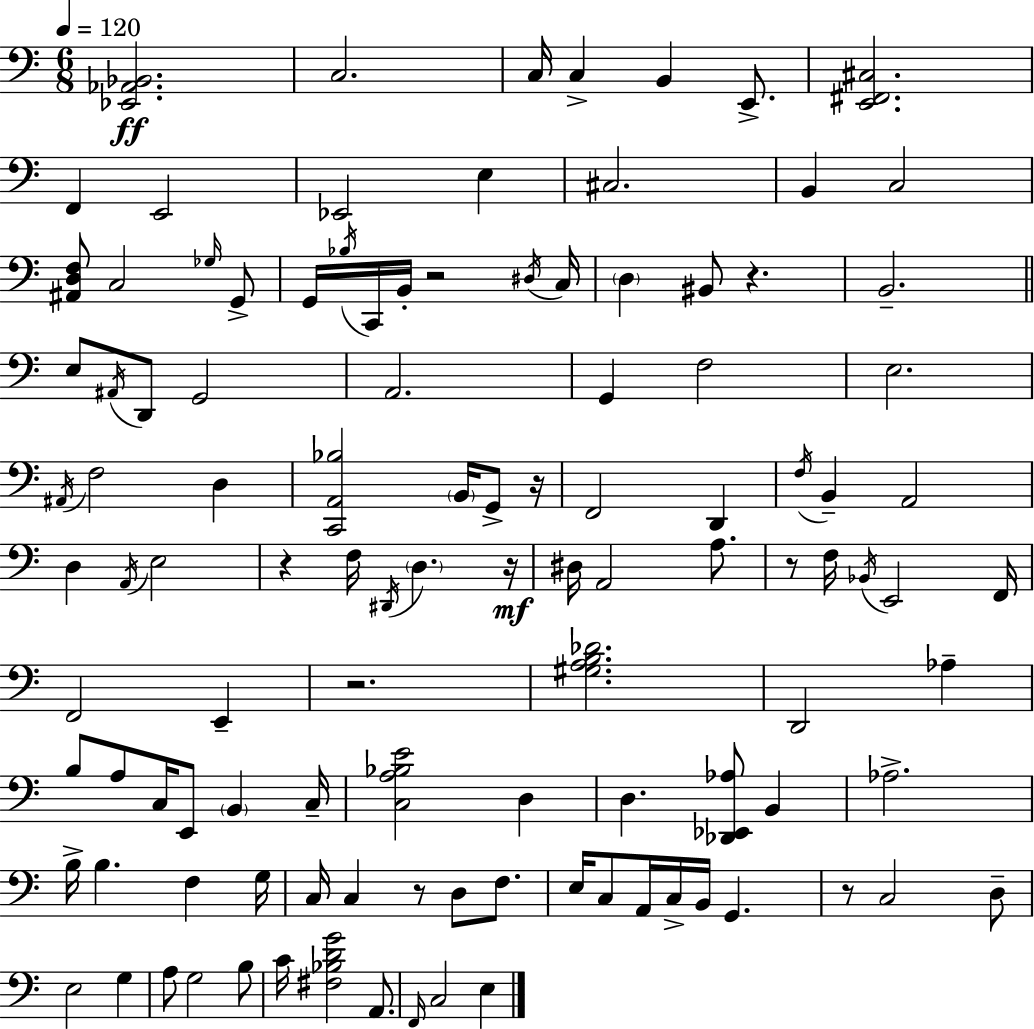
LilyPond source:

{
  \clef bass
  \numericTimeSignature
  \time 6/8
  \key c \major
  \tempo 4 = 120
  <ees, aes, bes,>2.\ff | c2. | c16 c4-> b,4 e,8.-> | <e, fis, cis>2. | \break f,4 e,2 | ees,2 e4 | cis2. | b,4 c2 | \break <ais, d f>8 c2 \grace { ges16 } g,8-> | g,16 \acciaccatura { bes16 } c,16 b,16-. r2 \acciaccatura { dis16 } c16 | \parenthesize d4 bis,8 r4. | b,2.-- | \break \bar "||" \break \key c \major e8 \acciaccatura { ais,16 } d,8 g,2 | a,2. | g,4 f2 | e2. | \break \acciaccatura { ais,16 } f2 d4 | <c, a, bes>2 \parenthesize b,16 g,8-> r16 | f,2 d,4 | \acciaccatura { f16 } b,4-- a,2 | \break d4 \acciaccatura { a,16 } e2 | r4 f16 \acciaccatura { dis,16 } \parenthesize d4. r16\mf | dis16 a,2 a8. | r8 f16 \acciaccatura { bes,16 } e,2 f,16 | \break f,2 e,4-- | r2. | <gis a b des'>2. | d,2 aes4-- | \break b8 a8 c16 e,8 \parenthesize b,4 c16-- | <c a bes e'>2 d4 | d4. <des, ees, aes>8 b,4 | aes2.-> | \break b16-> b4. f4 g16 | c16 c4 r8 d8 f8. | e16 c8 a,16 c16-> b,16 g,4. | r8 c2 d8-- | \break e2 g4 | a8 g2 b8 | c'16 <fis bes d' g'>2 a,8. | \grace { f,16 } c2 e4 | \break \bar "|."
}